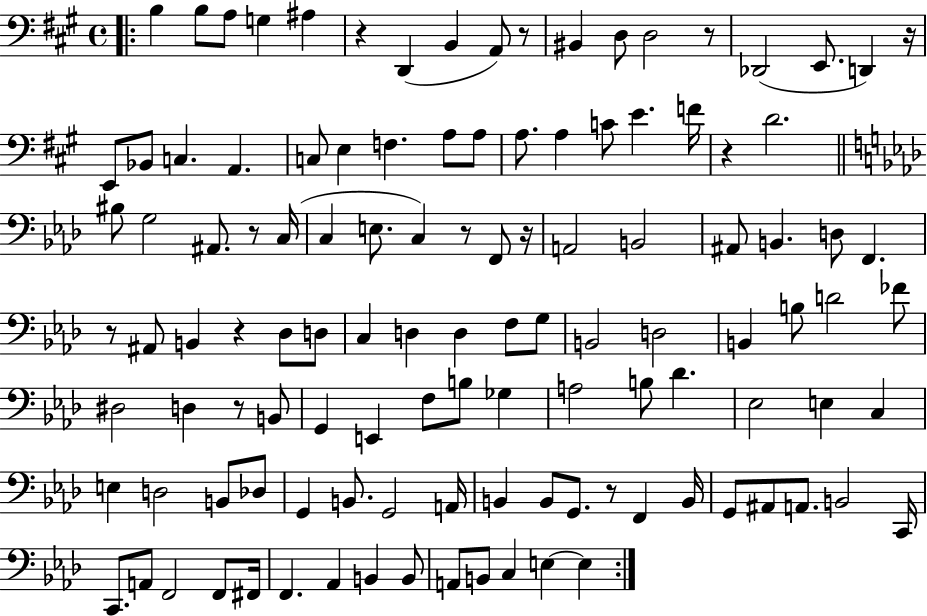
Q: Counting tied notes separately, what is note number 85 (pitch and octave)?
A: B2